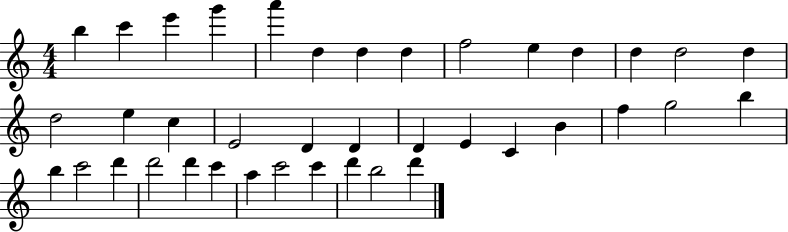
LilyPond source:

{
  \clef treble
  \numericTimeSignature
  \time 4/4
  \key c \major
  b''4 c'''4 e'''4 g'''4 | a'''4 d''4 d''4 d''4 | f''2 e''4 d''4 | d''4 d''2 d''4 | \break d''2 e''4 c''4 | e'2 d'4 d'4 | d'4 e'4 c'4 b'4 | f''4 g''2 b''4 | \break b''4 c'''2 d'''4 | d'''2 d'''4 c'''4 | a''4 c'''2 c'''4 | d'''4 b''2 d'''4 | \break \bar "|."
}